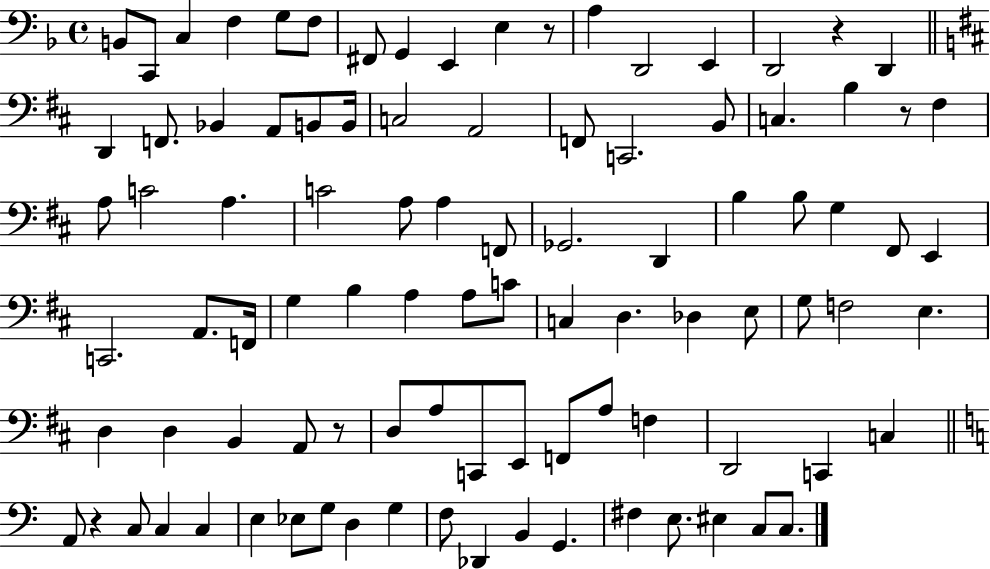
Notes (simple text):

B2/e C2/e C3/q F3/q G3/e F3/e F#2/e G2/q E2/q E3/q R/e A3/q D2/h E2/q D2/h R/q D2/q D2/q F2/e. Bb2/q A2/e B2/e B2/s C3/h A2/h F2/e C2/h. B2/e C3/q. B3/q R/e F#3/q A3/e C4/h A3/q. C4/h A3/e A3/q F2/e Gb2/h. D2/q B3/q B3/e G3/q F#2/e E2/q C2/h. A2/e. F2/s G3/q B3/q A3/q A3/e C4/e C3/q D3/q. Db3/q E3/e G3/e F3/h E3/q. D3/q D3/q B2/q A2/e R/e D3/e A3/e C2/e E2/e F2/e A3/e F3/q D2/h C2/q C3/q A2/e R/q C3/e C3/q C3/q E3/q Eb3/e G3/e D3/q G3/q F3/e Db2/q B2/q G2/q. F#3/q E3/e. E#3/q C3/e C3/e.